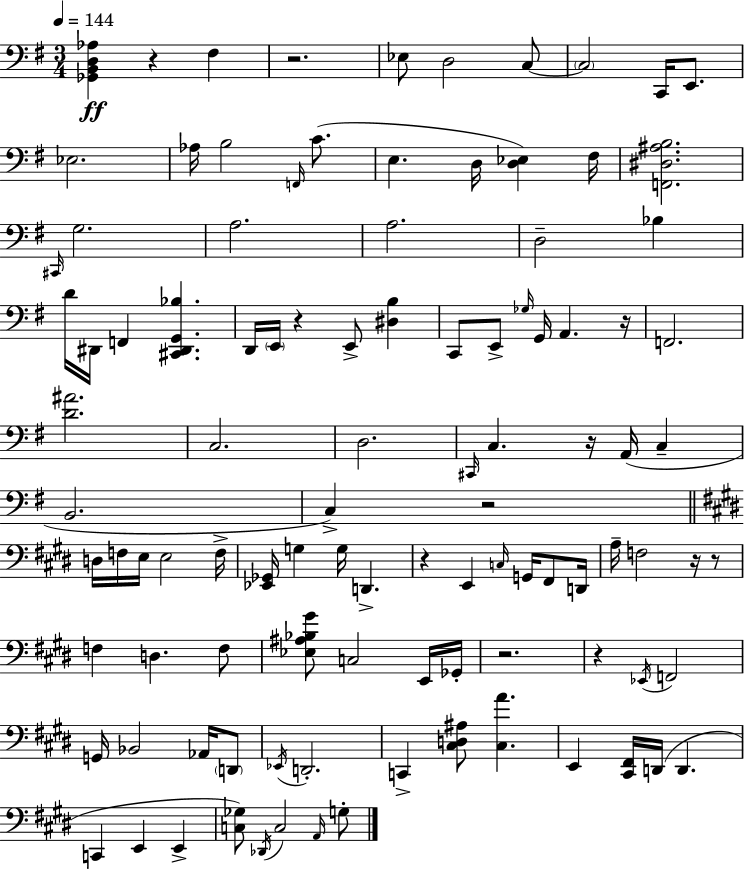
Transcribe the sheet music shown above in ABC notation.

X:1
T:
M:3/4
L:1/8
Q:1/4=144
K:G clef=bass
!ff![_G,,B,,D,_A,]2 z2 F,2 | z6 | _E, D,4 C,- | C,4 C,,/2 E,,3/2 |
_E,6 | _A,/2 B,4 {=F,,/2} (C3/2 | E,3 D,/2 [D,_E,]2) F,/2 | [=F,,^D,^A,B,]6 |
{^C,,/2} G,6 | A,6 | A,6 | !tenuto!D,4 _B,2 |
D/2 ^D,,/2 =F,,2 [^C,,^D,,G,,_B,]3 | D,,/2 E,,/2 z2 !accent!E,, [^D,B,]2 | C,, !accent!E,, {_G,/2} =G,,/2 A,,3 z/2 | =F,,6 |
[D^A]6 | C,6 | D,6 | {^C,,/2} =C,3 z/2 (A,,/2 !tenuto!=C,2 |
B,,6 | !accent!C,2) z4 ||
K:E clef=bass
=D,/2 =F,/2 E,/2 E,4 !accent!=F,/2 | [_E,,_G,,]/2 =G,2 =G,/2 !accent!=D,,3 | z2 E,,2 {=C,/2} =G,,/2 F,, =D,,/2 | !tenuto!A,/2 =F,4 z/2 z |
=F,2 =D,3 =F, | [_E,^A,_B,G] =C,4 =E,,/2 ._G,,/2 | z6 | z2 {/_E,,/2} =F,,4 |
=G,,/2 _B,,4 _A,,/2 =D,, | {/_E,,/2} .=D,,6 | !accent!=C,,2 [^C,=D,^A,] [^C,=A]3 | E,,2 [C,,F,,]/2 (=D,,/2 =D,,3 |
=C,,2 E,,2 !accent!E,,2 | [=C,_G,]) {/_D,,/2} =C,4 {A,,/2} .=G, |]